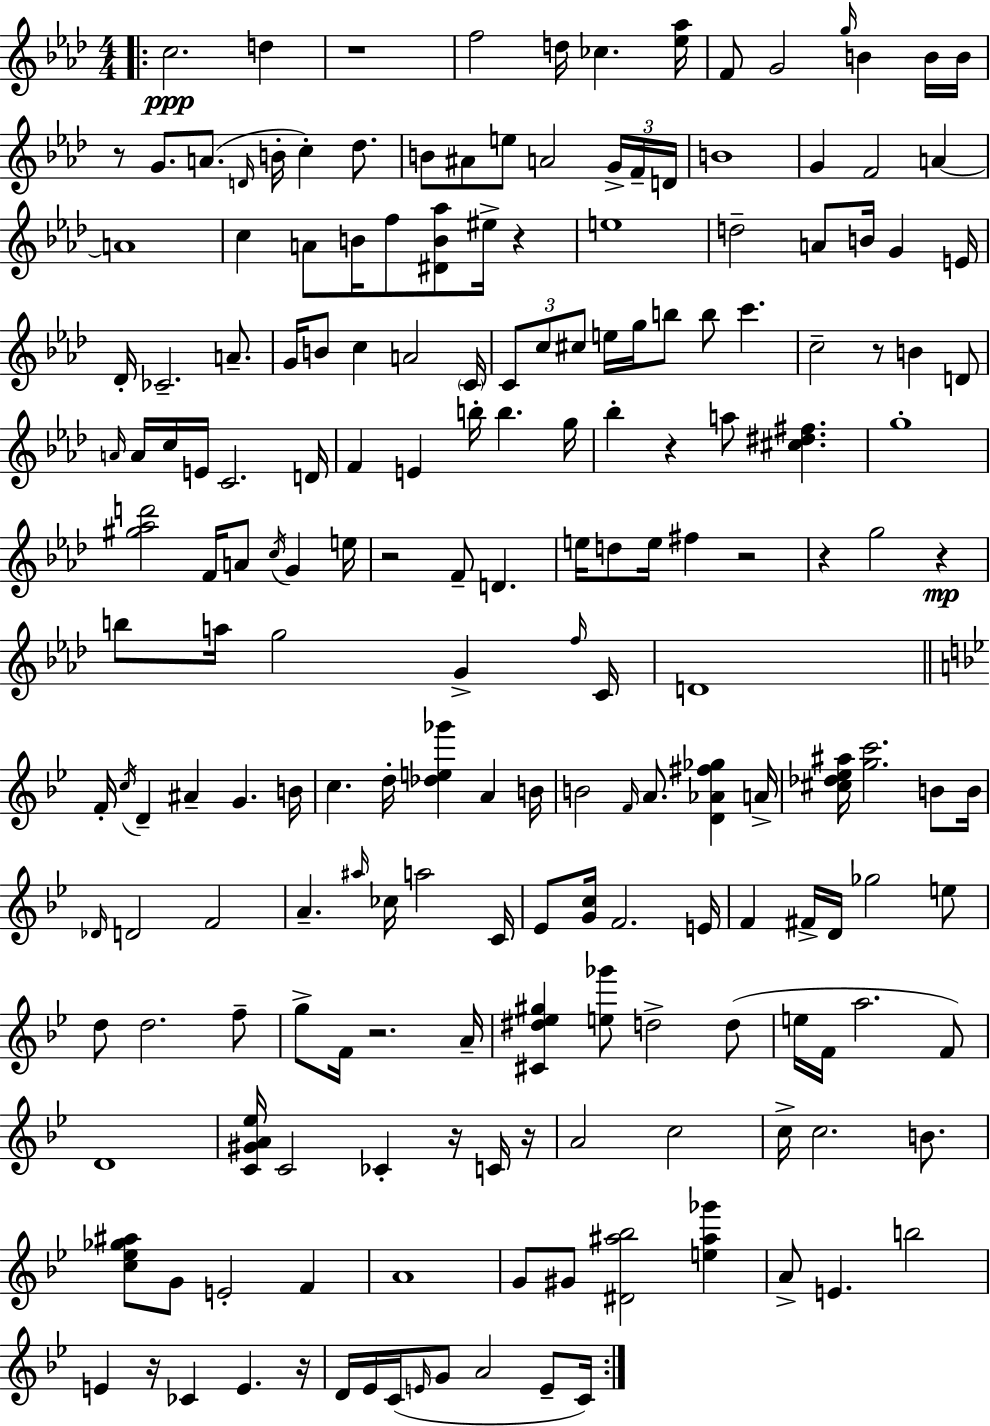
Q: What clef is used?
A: treble